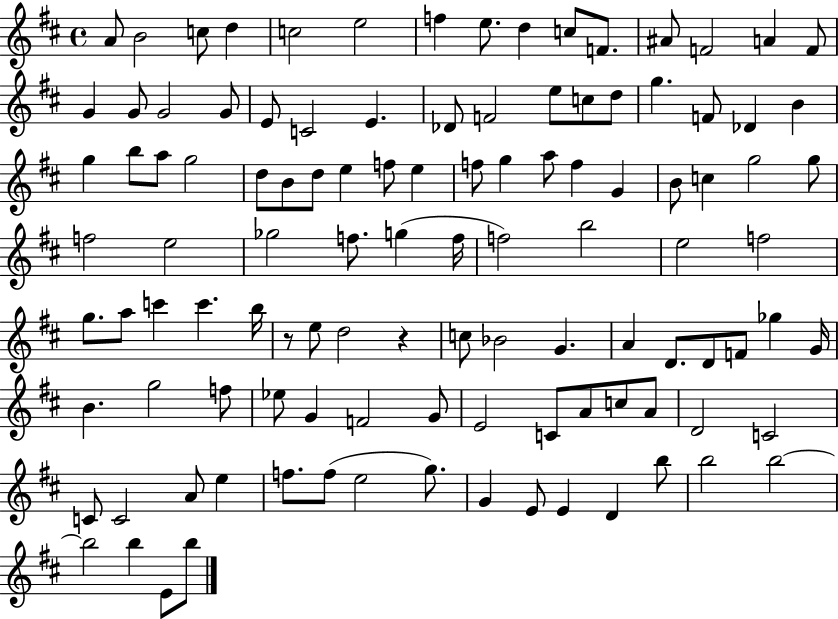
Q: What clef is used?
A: treble